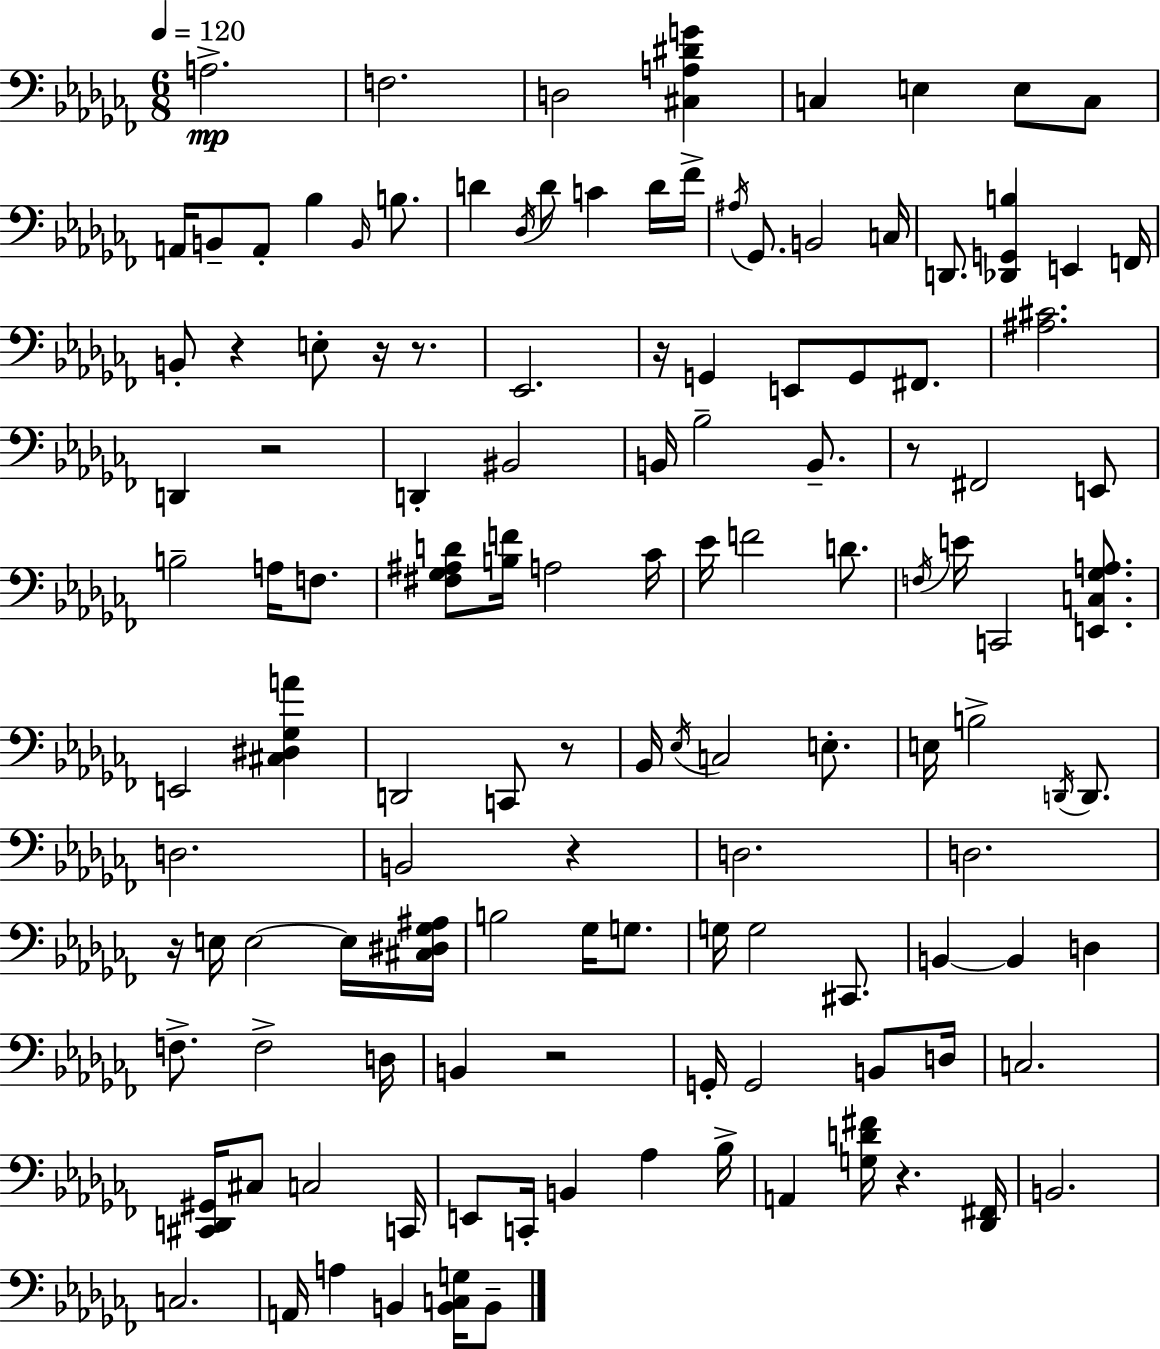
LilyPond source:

{
  \clef bass
  \numericTimeSignature
  \time 6/8
  \key aes \minor
  \tempo 4 = 120
  a2.->\mp | f2. | d2 <cis a dis' g'>4 | c4 e4 e8 c8 | \break a,16 b,8-- a,8-. bes4 \grace { b,16 } b8. | d'4 \acciaccatura { des16 } d'8 c'4 d'16 fes'16-> | \acciaccatura { ais16 } ges,8. b,2 c16 | d,8. <des, g, b>4 e,4 f,16 | \break b,8-. r4 e8-. r16 r8. | ees,2. | r16 g,4 e,8 g,8 fis,8. | <ais cis'>2. | \break d,4 r2 | d,4-. bis,2 | b,16 bes2-- b,8.-- | r8 fis,2 e,8 | \break b2-- a16 f8. | <fis ges ais d'>8 <b f'>16 a2 ces'16 | ees'16 f'2 d'8. | \acciaccatura { f16 } e'16 c,2 <e, c ges a>8. | \break e,2 <cis dis ges a'>4 | d,2 c,8 r8 | bes,16 \acciaccatura { ees16 } c2 e8.-. | e16 b2-> \acciaccatura { d,16 } d,8. | \break d2. | b,2 r4 | d2. | d2. | \break r16 e16 e2~ e16 <cis dis ges ais>16 | b2 ges16 g8. | g16 g2 cis,8. | b,4~ b,4 d4 | \break f8.-> f2-> d16 | b,4 r2 | g,16-. g,2 b,8 d16 | c2. | \break <cis, d, gis,>16 cis8 c2 c,16 | e,8 c,16-. b,4 aes4 bes16-> | a,4 <g d' fis'>16 r4. <des, fis,>16 | b,2. | \break c2. | a,16 a4 b,4 <b, c g>16 b,8-- | \bar "|."
}